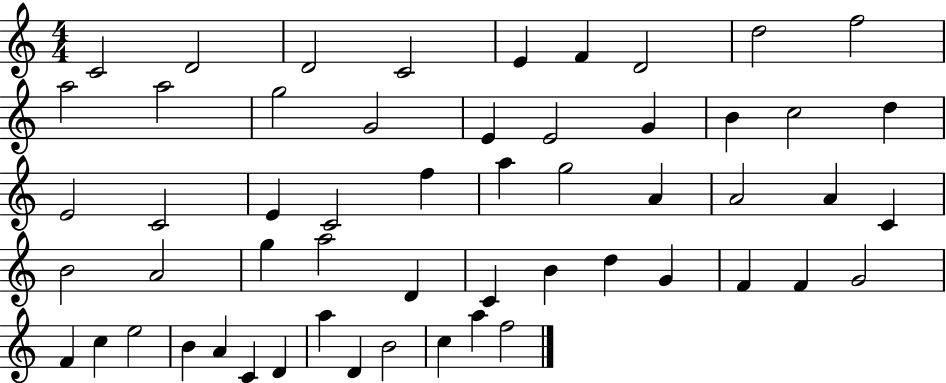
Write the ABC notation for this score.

X:1
T:
M:4/4
L:1/8
K:C
C4 D4 | D4 C4 | E2 F2 D4 | d4 f4 |
a4 a4 | g4 G4 | E2 E4 G2 | B2 c4 d2 |
E4 C4 | E2 C4 f2 | a2 g4 A2 | A4 A2 C2 |
B4 A4 | g2 a4 D2 | C2 B2 d2 G2 | F2 F2 G4 |
F2 c2 e4 | B2 A2 C2 D2 | a2 D2 B4 | c2 a2 f4 |]